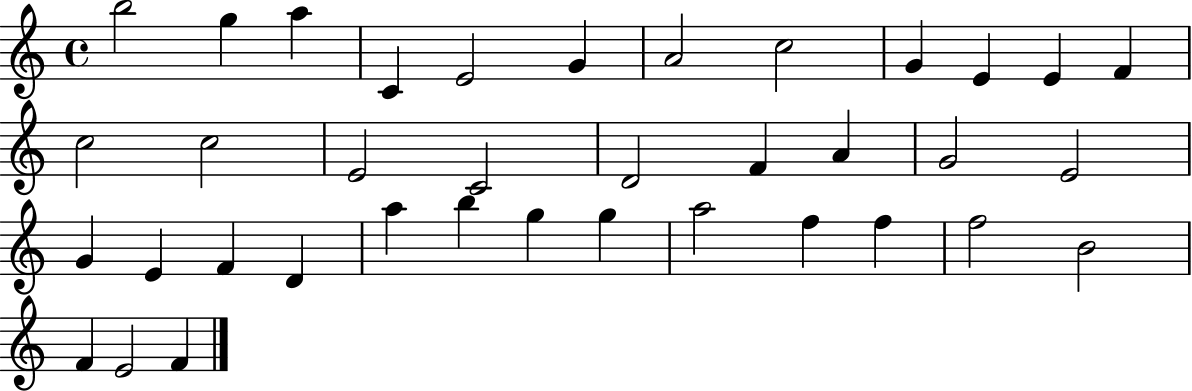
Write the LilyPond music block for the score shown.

{
  \clef treble
  \time 4/4
  \defaultTimeSignature
  \key c \major
  b''2 g''4 a''4 | c'4 e'2 g'4 | a'2 c''2 | g'4 e'4 e'4 f'4 | \break c''2 c''2 | e'2 c'2 | d'2 f'4 a'4 | g'2 e'2 | \break g'4 e'4 f'4 d'4 | a''4 b''4 g''4 g''4 | a''2 f''4 f''4 | f''2 b'2 | \break f'4 e'2 f'4 | \bar "|."
}